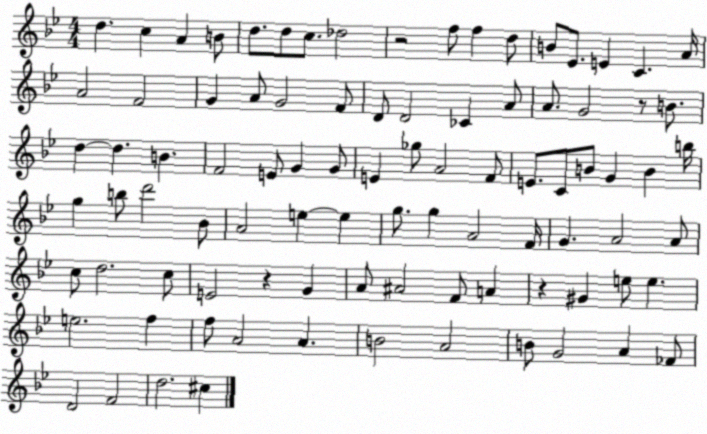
X:1
T:
M:4/4
L:1/8
K:Bb
d3 c2 A2 =B | d3/2 d c3/2 _d4 | z4 f f2 d | =B E3/2 =E2 C3 A/2 |
A4 F4 | G2 A G4 F | D D4 _C2 A | A3/2 G4 z =B3/2 |
d2- d3 =B3 | F4 =E G2 G | =E2 _g A4 F | =E3/2 C =B G2 =B2 =b/2 |
g2 =b d'4 _B | A4 =e2- =e2 | g3/2 g2 A4 F/2 | G3 A4 A |
c d6 c | =E4 z2 G2 | A ^A4 F =A2 | z2 ^G2 =e =e3 |
=e6 f2 | f A4 A3 | =B4 A4 | =B G4 A2 _F |
D4 F4 | d6 ^c2 |]